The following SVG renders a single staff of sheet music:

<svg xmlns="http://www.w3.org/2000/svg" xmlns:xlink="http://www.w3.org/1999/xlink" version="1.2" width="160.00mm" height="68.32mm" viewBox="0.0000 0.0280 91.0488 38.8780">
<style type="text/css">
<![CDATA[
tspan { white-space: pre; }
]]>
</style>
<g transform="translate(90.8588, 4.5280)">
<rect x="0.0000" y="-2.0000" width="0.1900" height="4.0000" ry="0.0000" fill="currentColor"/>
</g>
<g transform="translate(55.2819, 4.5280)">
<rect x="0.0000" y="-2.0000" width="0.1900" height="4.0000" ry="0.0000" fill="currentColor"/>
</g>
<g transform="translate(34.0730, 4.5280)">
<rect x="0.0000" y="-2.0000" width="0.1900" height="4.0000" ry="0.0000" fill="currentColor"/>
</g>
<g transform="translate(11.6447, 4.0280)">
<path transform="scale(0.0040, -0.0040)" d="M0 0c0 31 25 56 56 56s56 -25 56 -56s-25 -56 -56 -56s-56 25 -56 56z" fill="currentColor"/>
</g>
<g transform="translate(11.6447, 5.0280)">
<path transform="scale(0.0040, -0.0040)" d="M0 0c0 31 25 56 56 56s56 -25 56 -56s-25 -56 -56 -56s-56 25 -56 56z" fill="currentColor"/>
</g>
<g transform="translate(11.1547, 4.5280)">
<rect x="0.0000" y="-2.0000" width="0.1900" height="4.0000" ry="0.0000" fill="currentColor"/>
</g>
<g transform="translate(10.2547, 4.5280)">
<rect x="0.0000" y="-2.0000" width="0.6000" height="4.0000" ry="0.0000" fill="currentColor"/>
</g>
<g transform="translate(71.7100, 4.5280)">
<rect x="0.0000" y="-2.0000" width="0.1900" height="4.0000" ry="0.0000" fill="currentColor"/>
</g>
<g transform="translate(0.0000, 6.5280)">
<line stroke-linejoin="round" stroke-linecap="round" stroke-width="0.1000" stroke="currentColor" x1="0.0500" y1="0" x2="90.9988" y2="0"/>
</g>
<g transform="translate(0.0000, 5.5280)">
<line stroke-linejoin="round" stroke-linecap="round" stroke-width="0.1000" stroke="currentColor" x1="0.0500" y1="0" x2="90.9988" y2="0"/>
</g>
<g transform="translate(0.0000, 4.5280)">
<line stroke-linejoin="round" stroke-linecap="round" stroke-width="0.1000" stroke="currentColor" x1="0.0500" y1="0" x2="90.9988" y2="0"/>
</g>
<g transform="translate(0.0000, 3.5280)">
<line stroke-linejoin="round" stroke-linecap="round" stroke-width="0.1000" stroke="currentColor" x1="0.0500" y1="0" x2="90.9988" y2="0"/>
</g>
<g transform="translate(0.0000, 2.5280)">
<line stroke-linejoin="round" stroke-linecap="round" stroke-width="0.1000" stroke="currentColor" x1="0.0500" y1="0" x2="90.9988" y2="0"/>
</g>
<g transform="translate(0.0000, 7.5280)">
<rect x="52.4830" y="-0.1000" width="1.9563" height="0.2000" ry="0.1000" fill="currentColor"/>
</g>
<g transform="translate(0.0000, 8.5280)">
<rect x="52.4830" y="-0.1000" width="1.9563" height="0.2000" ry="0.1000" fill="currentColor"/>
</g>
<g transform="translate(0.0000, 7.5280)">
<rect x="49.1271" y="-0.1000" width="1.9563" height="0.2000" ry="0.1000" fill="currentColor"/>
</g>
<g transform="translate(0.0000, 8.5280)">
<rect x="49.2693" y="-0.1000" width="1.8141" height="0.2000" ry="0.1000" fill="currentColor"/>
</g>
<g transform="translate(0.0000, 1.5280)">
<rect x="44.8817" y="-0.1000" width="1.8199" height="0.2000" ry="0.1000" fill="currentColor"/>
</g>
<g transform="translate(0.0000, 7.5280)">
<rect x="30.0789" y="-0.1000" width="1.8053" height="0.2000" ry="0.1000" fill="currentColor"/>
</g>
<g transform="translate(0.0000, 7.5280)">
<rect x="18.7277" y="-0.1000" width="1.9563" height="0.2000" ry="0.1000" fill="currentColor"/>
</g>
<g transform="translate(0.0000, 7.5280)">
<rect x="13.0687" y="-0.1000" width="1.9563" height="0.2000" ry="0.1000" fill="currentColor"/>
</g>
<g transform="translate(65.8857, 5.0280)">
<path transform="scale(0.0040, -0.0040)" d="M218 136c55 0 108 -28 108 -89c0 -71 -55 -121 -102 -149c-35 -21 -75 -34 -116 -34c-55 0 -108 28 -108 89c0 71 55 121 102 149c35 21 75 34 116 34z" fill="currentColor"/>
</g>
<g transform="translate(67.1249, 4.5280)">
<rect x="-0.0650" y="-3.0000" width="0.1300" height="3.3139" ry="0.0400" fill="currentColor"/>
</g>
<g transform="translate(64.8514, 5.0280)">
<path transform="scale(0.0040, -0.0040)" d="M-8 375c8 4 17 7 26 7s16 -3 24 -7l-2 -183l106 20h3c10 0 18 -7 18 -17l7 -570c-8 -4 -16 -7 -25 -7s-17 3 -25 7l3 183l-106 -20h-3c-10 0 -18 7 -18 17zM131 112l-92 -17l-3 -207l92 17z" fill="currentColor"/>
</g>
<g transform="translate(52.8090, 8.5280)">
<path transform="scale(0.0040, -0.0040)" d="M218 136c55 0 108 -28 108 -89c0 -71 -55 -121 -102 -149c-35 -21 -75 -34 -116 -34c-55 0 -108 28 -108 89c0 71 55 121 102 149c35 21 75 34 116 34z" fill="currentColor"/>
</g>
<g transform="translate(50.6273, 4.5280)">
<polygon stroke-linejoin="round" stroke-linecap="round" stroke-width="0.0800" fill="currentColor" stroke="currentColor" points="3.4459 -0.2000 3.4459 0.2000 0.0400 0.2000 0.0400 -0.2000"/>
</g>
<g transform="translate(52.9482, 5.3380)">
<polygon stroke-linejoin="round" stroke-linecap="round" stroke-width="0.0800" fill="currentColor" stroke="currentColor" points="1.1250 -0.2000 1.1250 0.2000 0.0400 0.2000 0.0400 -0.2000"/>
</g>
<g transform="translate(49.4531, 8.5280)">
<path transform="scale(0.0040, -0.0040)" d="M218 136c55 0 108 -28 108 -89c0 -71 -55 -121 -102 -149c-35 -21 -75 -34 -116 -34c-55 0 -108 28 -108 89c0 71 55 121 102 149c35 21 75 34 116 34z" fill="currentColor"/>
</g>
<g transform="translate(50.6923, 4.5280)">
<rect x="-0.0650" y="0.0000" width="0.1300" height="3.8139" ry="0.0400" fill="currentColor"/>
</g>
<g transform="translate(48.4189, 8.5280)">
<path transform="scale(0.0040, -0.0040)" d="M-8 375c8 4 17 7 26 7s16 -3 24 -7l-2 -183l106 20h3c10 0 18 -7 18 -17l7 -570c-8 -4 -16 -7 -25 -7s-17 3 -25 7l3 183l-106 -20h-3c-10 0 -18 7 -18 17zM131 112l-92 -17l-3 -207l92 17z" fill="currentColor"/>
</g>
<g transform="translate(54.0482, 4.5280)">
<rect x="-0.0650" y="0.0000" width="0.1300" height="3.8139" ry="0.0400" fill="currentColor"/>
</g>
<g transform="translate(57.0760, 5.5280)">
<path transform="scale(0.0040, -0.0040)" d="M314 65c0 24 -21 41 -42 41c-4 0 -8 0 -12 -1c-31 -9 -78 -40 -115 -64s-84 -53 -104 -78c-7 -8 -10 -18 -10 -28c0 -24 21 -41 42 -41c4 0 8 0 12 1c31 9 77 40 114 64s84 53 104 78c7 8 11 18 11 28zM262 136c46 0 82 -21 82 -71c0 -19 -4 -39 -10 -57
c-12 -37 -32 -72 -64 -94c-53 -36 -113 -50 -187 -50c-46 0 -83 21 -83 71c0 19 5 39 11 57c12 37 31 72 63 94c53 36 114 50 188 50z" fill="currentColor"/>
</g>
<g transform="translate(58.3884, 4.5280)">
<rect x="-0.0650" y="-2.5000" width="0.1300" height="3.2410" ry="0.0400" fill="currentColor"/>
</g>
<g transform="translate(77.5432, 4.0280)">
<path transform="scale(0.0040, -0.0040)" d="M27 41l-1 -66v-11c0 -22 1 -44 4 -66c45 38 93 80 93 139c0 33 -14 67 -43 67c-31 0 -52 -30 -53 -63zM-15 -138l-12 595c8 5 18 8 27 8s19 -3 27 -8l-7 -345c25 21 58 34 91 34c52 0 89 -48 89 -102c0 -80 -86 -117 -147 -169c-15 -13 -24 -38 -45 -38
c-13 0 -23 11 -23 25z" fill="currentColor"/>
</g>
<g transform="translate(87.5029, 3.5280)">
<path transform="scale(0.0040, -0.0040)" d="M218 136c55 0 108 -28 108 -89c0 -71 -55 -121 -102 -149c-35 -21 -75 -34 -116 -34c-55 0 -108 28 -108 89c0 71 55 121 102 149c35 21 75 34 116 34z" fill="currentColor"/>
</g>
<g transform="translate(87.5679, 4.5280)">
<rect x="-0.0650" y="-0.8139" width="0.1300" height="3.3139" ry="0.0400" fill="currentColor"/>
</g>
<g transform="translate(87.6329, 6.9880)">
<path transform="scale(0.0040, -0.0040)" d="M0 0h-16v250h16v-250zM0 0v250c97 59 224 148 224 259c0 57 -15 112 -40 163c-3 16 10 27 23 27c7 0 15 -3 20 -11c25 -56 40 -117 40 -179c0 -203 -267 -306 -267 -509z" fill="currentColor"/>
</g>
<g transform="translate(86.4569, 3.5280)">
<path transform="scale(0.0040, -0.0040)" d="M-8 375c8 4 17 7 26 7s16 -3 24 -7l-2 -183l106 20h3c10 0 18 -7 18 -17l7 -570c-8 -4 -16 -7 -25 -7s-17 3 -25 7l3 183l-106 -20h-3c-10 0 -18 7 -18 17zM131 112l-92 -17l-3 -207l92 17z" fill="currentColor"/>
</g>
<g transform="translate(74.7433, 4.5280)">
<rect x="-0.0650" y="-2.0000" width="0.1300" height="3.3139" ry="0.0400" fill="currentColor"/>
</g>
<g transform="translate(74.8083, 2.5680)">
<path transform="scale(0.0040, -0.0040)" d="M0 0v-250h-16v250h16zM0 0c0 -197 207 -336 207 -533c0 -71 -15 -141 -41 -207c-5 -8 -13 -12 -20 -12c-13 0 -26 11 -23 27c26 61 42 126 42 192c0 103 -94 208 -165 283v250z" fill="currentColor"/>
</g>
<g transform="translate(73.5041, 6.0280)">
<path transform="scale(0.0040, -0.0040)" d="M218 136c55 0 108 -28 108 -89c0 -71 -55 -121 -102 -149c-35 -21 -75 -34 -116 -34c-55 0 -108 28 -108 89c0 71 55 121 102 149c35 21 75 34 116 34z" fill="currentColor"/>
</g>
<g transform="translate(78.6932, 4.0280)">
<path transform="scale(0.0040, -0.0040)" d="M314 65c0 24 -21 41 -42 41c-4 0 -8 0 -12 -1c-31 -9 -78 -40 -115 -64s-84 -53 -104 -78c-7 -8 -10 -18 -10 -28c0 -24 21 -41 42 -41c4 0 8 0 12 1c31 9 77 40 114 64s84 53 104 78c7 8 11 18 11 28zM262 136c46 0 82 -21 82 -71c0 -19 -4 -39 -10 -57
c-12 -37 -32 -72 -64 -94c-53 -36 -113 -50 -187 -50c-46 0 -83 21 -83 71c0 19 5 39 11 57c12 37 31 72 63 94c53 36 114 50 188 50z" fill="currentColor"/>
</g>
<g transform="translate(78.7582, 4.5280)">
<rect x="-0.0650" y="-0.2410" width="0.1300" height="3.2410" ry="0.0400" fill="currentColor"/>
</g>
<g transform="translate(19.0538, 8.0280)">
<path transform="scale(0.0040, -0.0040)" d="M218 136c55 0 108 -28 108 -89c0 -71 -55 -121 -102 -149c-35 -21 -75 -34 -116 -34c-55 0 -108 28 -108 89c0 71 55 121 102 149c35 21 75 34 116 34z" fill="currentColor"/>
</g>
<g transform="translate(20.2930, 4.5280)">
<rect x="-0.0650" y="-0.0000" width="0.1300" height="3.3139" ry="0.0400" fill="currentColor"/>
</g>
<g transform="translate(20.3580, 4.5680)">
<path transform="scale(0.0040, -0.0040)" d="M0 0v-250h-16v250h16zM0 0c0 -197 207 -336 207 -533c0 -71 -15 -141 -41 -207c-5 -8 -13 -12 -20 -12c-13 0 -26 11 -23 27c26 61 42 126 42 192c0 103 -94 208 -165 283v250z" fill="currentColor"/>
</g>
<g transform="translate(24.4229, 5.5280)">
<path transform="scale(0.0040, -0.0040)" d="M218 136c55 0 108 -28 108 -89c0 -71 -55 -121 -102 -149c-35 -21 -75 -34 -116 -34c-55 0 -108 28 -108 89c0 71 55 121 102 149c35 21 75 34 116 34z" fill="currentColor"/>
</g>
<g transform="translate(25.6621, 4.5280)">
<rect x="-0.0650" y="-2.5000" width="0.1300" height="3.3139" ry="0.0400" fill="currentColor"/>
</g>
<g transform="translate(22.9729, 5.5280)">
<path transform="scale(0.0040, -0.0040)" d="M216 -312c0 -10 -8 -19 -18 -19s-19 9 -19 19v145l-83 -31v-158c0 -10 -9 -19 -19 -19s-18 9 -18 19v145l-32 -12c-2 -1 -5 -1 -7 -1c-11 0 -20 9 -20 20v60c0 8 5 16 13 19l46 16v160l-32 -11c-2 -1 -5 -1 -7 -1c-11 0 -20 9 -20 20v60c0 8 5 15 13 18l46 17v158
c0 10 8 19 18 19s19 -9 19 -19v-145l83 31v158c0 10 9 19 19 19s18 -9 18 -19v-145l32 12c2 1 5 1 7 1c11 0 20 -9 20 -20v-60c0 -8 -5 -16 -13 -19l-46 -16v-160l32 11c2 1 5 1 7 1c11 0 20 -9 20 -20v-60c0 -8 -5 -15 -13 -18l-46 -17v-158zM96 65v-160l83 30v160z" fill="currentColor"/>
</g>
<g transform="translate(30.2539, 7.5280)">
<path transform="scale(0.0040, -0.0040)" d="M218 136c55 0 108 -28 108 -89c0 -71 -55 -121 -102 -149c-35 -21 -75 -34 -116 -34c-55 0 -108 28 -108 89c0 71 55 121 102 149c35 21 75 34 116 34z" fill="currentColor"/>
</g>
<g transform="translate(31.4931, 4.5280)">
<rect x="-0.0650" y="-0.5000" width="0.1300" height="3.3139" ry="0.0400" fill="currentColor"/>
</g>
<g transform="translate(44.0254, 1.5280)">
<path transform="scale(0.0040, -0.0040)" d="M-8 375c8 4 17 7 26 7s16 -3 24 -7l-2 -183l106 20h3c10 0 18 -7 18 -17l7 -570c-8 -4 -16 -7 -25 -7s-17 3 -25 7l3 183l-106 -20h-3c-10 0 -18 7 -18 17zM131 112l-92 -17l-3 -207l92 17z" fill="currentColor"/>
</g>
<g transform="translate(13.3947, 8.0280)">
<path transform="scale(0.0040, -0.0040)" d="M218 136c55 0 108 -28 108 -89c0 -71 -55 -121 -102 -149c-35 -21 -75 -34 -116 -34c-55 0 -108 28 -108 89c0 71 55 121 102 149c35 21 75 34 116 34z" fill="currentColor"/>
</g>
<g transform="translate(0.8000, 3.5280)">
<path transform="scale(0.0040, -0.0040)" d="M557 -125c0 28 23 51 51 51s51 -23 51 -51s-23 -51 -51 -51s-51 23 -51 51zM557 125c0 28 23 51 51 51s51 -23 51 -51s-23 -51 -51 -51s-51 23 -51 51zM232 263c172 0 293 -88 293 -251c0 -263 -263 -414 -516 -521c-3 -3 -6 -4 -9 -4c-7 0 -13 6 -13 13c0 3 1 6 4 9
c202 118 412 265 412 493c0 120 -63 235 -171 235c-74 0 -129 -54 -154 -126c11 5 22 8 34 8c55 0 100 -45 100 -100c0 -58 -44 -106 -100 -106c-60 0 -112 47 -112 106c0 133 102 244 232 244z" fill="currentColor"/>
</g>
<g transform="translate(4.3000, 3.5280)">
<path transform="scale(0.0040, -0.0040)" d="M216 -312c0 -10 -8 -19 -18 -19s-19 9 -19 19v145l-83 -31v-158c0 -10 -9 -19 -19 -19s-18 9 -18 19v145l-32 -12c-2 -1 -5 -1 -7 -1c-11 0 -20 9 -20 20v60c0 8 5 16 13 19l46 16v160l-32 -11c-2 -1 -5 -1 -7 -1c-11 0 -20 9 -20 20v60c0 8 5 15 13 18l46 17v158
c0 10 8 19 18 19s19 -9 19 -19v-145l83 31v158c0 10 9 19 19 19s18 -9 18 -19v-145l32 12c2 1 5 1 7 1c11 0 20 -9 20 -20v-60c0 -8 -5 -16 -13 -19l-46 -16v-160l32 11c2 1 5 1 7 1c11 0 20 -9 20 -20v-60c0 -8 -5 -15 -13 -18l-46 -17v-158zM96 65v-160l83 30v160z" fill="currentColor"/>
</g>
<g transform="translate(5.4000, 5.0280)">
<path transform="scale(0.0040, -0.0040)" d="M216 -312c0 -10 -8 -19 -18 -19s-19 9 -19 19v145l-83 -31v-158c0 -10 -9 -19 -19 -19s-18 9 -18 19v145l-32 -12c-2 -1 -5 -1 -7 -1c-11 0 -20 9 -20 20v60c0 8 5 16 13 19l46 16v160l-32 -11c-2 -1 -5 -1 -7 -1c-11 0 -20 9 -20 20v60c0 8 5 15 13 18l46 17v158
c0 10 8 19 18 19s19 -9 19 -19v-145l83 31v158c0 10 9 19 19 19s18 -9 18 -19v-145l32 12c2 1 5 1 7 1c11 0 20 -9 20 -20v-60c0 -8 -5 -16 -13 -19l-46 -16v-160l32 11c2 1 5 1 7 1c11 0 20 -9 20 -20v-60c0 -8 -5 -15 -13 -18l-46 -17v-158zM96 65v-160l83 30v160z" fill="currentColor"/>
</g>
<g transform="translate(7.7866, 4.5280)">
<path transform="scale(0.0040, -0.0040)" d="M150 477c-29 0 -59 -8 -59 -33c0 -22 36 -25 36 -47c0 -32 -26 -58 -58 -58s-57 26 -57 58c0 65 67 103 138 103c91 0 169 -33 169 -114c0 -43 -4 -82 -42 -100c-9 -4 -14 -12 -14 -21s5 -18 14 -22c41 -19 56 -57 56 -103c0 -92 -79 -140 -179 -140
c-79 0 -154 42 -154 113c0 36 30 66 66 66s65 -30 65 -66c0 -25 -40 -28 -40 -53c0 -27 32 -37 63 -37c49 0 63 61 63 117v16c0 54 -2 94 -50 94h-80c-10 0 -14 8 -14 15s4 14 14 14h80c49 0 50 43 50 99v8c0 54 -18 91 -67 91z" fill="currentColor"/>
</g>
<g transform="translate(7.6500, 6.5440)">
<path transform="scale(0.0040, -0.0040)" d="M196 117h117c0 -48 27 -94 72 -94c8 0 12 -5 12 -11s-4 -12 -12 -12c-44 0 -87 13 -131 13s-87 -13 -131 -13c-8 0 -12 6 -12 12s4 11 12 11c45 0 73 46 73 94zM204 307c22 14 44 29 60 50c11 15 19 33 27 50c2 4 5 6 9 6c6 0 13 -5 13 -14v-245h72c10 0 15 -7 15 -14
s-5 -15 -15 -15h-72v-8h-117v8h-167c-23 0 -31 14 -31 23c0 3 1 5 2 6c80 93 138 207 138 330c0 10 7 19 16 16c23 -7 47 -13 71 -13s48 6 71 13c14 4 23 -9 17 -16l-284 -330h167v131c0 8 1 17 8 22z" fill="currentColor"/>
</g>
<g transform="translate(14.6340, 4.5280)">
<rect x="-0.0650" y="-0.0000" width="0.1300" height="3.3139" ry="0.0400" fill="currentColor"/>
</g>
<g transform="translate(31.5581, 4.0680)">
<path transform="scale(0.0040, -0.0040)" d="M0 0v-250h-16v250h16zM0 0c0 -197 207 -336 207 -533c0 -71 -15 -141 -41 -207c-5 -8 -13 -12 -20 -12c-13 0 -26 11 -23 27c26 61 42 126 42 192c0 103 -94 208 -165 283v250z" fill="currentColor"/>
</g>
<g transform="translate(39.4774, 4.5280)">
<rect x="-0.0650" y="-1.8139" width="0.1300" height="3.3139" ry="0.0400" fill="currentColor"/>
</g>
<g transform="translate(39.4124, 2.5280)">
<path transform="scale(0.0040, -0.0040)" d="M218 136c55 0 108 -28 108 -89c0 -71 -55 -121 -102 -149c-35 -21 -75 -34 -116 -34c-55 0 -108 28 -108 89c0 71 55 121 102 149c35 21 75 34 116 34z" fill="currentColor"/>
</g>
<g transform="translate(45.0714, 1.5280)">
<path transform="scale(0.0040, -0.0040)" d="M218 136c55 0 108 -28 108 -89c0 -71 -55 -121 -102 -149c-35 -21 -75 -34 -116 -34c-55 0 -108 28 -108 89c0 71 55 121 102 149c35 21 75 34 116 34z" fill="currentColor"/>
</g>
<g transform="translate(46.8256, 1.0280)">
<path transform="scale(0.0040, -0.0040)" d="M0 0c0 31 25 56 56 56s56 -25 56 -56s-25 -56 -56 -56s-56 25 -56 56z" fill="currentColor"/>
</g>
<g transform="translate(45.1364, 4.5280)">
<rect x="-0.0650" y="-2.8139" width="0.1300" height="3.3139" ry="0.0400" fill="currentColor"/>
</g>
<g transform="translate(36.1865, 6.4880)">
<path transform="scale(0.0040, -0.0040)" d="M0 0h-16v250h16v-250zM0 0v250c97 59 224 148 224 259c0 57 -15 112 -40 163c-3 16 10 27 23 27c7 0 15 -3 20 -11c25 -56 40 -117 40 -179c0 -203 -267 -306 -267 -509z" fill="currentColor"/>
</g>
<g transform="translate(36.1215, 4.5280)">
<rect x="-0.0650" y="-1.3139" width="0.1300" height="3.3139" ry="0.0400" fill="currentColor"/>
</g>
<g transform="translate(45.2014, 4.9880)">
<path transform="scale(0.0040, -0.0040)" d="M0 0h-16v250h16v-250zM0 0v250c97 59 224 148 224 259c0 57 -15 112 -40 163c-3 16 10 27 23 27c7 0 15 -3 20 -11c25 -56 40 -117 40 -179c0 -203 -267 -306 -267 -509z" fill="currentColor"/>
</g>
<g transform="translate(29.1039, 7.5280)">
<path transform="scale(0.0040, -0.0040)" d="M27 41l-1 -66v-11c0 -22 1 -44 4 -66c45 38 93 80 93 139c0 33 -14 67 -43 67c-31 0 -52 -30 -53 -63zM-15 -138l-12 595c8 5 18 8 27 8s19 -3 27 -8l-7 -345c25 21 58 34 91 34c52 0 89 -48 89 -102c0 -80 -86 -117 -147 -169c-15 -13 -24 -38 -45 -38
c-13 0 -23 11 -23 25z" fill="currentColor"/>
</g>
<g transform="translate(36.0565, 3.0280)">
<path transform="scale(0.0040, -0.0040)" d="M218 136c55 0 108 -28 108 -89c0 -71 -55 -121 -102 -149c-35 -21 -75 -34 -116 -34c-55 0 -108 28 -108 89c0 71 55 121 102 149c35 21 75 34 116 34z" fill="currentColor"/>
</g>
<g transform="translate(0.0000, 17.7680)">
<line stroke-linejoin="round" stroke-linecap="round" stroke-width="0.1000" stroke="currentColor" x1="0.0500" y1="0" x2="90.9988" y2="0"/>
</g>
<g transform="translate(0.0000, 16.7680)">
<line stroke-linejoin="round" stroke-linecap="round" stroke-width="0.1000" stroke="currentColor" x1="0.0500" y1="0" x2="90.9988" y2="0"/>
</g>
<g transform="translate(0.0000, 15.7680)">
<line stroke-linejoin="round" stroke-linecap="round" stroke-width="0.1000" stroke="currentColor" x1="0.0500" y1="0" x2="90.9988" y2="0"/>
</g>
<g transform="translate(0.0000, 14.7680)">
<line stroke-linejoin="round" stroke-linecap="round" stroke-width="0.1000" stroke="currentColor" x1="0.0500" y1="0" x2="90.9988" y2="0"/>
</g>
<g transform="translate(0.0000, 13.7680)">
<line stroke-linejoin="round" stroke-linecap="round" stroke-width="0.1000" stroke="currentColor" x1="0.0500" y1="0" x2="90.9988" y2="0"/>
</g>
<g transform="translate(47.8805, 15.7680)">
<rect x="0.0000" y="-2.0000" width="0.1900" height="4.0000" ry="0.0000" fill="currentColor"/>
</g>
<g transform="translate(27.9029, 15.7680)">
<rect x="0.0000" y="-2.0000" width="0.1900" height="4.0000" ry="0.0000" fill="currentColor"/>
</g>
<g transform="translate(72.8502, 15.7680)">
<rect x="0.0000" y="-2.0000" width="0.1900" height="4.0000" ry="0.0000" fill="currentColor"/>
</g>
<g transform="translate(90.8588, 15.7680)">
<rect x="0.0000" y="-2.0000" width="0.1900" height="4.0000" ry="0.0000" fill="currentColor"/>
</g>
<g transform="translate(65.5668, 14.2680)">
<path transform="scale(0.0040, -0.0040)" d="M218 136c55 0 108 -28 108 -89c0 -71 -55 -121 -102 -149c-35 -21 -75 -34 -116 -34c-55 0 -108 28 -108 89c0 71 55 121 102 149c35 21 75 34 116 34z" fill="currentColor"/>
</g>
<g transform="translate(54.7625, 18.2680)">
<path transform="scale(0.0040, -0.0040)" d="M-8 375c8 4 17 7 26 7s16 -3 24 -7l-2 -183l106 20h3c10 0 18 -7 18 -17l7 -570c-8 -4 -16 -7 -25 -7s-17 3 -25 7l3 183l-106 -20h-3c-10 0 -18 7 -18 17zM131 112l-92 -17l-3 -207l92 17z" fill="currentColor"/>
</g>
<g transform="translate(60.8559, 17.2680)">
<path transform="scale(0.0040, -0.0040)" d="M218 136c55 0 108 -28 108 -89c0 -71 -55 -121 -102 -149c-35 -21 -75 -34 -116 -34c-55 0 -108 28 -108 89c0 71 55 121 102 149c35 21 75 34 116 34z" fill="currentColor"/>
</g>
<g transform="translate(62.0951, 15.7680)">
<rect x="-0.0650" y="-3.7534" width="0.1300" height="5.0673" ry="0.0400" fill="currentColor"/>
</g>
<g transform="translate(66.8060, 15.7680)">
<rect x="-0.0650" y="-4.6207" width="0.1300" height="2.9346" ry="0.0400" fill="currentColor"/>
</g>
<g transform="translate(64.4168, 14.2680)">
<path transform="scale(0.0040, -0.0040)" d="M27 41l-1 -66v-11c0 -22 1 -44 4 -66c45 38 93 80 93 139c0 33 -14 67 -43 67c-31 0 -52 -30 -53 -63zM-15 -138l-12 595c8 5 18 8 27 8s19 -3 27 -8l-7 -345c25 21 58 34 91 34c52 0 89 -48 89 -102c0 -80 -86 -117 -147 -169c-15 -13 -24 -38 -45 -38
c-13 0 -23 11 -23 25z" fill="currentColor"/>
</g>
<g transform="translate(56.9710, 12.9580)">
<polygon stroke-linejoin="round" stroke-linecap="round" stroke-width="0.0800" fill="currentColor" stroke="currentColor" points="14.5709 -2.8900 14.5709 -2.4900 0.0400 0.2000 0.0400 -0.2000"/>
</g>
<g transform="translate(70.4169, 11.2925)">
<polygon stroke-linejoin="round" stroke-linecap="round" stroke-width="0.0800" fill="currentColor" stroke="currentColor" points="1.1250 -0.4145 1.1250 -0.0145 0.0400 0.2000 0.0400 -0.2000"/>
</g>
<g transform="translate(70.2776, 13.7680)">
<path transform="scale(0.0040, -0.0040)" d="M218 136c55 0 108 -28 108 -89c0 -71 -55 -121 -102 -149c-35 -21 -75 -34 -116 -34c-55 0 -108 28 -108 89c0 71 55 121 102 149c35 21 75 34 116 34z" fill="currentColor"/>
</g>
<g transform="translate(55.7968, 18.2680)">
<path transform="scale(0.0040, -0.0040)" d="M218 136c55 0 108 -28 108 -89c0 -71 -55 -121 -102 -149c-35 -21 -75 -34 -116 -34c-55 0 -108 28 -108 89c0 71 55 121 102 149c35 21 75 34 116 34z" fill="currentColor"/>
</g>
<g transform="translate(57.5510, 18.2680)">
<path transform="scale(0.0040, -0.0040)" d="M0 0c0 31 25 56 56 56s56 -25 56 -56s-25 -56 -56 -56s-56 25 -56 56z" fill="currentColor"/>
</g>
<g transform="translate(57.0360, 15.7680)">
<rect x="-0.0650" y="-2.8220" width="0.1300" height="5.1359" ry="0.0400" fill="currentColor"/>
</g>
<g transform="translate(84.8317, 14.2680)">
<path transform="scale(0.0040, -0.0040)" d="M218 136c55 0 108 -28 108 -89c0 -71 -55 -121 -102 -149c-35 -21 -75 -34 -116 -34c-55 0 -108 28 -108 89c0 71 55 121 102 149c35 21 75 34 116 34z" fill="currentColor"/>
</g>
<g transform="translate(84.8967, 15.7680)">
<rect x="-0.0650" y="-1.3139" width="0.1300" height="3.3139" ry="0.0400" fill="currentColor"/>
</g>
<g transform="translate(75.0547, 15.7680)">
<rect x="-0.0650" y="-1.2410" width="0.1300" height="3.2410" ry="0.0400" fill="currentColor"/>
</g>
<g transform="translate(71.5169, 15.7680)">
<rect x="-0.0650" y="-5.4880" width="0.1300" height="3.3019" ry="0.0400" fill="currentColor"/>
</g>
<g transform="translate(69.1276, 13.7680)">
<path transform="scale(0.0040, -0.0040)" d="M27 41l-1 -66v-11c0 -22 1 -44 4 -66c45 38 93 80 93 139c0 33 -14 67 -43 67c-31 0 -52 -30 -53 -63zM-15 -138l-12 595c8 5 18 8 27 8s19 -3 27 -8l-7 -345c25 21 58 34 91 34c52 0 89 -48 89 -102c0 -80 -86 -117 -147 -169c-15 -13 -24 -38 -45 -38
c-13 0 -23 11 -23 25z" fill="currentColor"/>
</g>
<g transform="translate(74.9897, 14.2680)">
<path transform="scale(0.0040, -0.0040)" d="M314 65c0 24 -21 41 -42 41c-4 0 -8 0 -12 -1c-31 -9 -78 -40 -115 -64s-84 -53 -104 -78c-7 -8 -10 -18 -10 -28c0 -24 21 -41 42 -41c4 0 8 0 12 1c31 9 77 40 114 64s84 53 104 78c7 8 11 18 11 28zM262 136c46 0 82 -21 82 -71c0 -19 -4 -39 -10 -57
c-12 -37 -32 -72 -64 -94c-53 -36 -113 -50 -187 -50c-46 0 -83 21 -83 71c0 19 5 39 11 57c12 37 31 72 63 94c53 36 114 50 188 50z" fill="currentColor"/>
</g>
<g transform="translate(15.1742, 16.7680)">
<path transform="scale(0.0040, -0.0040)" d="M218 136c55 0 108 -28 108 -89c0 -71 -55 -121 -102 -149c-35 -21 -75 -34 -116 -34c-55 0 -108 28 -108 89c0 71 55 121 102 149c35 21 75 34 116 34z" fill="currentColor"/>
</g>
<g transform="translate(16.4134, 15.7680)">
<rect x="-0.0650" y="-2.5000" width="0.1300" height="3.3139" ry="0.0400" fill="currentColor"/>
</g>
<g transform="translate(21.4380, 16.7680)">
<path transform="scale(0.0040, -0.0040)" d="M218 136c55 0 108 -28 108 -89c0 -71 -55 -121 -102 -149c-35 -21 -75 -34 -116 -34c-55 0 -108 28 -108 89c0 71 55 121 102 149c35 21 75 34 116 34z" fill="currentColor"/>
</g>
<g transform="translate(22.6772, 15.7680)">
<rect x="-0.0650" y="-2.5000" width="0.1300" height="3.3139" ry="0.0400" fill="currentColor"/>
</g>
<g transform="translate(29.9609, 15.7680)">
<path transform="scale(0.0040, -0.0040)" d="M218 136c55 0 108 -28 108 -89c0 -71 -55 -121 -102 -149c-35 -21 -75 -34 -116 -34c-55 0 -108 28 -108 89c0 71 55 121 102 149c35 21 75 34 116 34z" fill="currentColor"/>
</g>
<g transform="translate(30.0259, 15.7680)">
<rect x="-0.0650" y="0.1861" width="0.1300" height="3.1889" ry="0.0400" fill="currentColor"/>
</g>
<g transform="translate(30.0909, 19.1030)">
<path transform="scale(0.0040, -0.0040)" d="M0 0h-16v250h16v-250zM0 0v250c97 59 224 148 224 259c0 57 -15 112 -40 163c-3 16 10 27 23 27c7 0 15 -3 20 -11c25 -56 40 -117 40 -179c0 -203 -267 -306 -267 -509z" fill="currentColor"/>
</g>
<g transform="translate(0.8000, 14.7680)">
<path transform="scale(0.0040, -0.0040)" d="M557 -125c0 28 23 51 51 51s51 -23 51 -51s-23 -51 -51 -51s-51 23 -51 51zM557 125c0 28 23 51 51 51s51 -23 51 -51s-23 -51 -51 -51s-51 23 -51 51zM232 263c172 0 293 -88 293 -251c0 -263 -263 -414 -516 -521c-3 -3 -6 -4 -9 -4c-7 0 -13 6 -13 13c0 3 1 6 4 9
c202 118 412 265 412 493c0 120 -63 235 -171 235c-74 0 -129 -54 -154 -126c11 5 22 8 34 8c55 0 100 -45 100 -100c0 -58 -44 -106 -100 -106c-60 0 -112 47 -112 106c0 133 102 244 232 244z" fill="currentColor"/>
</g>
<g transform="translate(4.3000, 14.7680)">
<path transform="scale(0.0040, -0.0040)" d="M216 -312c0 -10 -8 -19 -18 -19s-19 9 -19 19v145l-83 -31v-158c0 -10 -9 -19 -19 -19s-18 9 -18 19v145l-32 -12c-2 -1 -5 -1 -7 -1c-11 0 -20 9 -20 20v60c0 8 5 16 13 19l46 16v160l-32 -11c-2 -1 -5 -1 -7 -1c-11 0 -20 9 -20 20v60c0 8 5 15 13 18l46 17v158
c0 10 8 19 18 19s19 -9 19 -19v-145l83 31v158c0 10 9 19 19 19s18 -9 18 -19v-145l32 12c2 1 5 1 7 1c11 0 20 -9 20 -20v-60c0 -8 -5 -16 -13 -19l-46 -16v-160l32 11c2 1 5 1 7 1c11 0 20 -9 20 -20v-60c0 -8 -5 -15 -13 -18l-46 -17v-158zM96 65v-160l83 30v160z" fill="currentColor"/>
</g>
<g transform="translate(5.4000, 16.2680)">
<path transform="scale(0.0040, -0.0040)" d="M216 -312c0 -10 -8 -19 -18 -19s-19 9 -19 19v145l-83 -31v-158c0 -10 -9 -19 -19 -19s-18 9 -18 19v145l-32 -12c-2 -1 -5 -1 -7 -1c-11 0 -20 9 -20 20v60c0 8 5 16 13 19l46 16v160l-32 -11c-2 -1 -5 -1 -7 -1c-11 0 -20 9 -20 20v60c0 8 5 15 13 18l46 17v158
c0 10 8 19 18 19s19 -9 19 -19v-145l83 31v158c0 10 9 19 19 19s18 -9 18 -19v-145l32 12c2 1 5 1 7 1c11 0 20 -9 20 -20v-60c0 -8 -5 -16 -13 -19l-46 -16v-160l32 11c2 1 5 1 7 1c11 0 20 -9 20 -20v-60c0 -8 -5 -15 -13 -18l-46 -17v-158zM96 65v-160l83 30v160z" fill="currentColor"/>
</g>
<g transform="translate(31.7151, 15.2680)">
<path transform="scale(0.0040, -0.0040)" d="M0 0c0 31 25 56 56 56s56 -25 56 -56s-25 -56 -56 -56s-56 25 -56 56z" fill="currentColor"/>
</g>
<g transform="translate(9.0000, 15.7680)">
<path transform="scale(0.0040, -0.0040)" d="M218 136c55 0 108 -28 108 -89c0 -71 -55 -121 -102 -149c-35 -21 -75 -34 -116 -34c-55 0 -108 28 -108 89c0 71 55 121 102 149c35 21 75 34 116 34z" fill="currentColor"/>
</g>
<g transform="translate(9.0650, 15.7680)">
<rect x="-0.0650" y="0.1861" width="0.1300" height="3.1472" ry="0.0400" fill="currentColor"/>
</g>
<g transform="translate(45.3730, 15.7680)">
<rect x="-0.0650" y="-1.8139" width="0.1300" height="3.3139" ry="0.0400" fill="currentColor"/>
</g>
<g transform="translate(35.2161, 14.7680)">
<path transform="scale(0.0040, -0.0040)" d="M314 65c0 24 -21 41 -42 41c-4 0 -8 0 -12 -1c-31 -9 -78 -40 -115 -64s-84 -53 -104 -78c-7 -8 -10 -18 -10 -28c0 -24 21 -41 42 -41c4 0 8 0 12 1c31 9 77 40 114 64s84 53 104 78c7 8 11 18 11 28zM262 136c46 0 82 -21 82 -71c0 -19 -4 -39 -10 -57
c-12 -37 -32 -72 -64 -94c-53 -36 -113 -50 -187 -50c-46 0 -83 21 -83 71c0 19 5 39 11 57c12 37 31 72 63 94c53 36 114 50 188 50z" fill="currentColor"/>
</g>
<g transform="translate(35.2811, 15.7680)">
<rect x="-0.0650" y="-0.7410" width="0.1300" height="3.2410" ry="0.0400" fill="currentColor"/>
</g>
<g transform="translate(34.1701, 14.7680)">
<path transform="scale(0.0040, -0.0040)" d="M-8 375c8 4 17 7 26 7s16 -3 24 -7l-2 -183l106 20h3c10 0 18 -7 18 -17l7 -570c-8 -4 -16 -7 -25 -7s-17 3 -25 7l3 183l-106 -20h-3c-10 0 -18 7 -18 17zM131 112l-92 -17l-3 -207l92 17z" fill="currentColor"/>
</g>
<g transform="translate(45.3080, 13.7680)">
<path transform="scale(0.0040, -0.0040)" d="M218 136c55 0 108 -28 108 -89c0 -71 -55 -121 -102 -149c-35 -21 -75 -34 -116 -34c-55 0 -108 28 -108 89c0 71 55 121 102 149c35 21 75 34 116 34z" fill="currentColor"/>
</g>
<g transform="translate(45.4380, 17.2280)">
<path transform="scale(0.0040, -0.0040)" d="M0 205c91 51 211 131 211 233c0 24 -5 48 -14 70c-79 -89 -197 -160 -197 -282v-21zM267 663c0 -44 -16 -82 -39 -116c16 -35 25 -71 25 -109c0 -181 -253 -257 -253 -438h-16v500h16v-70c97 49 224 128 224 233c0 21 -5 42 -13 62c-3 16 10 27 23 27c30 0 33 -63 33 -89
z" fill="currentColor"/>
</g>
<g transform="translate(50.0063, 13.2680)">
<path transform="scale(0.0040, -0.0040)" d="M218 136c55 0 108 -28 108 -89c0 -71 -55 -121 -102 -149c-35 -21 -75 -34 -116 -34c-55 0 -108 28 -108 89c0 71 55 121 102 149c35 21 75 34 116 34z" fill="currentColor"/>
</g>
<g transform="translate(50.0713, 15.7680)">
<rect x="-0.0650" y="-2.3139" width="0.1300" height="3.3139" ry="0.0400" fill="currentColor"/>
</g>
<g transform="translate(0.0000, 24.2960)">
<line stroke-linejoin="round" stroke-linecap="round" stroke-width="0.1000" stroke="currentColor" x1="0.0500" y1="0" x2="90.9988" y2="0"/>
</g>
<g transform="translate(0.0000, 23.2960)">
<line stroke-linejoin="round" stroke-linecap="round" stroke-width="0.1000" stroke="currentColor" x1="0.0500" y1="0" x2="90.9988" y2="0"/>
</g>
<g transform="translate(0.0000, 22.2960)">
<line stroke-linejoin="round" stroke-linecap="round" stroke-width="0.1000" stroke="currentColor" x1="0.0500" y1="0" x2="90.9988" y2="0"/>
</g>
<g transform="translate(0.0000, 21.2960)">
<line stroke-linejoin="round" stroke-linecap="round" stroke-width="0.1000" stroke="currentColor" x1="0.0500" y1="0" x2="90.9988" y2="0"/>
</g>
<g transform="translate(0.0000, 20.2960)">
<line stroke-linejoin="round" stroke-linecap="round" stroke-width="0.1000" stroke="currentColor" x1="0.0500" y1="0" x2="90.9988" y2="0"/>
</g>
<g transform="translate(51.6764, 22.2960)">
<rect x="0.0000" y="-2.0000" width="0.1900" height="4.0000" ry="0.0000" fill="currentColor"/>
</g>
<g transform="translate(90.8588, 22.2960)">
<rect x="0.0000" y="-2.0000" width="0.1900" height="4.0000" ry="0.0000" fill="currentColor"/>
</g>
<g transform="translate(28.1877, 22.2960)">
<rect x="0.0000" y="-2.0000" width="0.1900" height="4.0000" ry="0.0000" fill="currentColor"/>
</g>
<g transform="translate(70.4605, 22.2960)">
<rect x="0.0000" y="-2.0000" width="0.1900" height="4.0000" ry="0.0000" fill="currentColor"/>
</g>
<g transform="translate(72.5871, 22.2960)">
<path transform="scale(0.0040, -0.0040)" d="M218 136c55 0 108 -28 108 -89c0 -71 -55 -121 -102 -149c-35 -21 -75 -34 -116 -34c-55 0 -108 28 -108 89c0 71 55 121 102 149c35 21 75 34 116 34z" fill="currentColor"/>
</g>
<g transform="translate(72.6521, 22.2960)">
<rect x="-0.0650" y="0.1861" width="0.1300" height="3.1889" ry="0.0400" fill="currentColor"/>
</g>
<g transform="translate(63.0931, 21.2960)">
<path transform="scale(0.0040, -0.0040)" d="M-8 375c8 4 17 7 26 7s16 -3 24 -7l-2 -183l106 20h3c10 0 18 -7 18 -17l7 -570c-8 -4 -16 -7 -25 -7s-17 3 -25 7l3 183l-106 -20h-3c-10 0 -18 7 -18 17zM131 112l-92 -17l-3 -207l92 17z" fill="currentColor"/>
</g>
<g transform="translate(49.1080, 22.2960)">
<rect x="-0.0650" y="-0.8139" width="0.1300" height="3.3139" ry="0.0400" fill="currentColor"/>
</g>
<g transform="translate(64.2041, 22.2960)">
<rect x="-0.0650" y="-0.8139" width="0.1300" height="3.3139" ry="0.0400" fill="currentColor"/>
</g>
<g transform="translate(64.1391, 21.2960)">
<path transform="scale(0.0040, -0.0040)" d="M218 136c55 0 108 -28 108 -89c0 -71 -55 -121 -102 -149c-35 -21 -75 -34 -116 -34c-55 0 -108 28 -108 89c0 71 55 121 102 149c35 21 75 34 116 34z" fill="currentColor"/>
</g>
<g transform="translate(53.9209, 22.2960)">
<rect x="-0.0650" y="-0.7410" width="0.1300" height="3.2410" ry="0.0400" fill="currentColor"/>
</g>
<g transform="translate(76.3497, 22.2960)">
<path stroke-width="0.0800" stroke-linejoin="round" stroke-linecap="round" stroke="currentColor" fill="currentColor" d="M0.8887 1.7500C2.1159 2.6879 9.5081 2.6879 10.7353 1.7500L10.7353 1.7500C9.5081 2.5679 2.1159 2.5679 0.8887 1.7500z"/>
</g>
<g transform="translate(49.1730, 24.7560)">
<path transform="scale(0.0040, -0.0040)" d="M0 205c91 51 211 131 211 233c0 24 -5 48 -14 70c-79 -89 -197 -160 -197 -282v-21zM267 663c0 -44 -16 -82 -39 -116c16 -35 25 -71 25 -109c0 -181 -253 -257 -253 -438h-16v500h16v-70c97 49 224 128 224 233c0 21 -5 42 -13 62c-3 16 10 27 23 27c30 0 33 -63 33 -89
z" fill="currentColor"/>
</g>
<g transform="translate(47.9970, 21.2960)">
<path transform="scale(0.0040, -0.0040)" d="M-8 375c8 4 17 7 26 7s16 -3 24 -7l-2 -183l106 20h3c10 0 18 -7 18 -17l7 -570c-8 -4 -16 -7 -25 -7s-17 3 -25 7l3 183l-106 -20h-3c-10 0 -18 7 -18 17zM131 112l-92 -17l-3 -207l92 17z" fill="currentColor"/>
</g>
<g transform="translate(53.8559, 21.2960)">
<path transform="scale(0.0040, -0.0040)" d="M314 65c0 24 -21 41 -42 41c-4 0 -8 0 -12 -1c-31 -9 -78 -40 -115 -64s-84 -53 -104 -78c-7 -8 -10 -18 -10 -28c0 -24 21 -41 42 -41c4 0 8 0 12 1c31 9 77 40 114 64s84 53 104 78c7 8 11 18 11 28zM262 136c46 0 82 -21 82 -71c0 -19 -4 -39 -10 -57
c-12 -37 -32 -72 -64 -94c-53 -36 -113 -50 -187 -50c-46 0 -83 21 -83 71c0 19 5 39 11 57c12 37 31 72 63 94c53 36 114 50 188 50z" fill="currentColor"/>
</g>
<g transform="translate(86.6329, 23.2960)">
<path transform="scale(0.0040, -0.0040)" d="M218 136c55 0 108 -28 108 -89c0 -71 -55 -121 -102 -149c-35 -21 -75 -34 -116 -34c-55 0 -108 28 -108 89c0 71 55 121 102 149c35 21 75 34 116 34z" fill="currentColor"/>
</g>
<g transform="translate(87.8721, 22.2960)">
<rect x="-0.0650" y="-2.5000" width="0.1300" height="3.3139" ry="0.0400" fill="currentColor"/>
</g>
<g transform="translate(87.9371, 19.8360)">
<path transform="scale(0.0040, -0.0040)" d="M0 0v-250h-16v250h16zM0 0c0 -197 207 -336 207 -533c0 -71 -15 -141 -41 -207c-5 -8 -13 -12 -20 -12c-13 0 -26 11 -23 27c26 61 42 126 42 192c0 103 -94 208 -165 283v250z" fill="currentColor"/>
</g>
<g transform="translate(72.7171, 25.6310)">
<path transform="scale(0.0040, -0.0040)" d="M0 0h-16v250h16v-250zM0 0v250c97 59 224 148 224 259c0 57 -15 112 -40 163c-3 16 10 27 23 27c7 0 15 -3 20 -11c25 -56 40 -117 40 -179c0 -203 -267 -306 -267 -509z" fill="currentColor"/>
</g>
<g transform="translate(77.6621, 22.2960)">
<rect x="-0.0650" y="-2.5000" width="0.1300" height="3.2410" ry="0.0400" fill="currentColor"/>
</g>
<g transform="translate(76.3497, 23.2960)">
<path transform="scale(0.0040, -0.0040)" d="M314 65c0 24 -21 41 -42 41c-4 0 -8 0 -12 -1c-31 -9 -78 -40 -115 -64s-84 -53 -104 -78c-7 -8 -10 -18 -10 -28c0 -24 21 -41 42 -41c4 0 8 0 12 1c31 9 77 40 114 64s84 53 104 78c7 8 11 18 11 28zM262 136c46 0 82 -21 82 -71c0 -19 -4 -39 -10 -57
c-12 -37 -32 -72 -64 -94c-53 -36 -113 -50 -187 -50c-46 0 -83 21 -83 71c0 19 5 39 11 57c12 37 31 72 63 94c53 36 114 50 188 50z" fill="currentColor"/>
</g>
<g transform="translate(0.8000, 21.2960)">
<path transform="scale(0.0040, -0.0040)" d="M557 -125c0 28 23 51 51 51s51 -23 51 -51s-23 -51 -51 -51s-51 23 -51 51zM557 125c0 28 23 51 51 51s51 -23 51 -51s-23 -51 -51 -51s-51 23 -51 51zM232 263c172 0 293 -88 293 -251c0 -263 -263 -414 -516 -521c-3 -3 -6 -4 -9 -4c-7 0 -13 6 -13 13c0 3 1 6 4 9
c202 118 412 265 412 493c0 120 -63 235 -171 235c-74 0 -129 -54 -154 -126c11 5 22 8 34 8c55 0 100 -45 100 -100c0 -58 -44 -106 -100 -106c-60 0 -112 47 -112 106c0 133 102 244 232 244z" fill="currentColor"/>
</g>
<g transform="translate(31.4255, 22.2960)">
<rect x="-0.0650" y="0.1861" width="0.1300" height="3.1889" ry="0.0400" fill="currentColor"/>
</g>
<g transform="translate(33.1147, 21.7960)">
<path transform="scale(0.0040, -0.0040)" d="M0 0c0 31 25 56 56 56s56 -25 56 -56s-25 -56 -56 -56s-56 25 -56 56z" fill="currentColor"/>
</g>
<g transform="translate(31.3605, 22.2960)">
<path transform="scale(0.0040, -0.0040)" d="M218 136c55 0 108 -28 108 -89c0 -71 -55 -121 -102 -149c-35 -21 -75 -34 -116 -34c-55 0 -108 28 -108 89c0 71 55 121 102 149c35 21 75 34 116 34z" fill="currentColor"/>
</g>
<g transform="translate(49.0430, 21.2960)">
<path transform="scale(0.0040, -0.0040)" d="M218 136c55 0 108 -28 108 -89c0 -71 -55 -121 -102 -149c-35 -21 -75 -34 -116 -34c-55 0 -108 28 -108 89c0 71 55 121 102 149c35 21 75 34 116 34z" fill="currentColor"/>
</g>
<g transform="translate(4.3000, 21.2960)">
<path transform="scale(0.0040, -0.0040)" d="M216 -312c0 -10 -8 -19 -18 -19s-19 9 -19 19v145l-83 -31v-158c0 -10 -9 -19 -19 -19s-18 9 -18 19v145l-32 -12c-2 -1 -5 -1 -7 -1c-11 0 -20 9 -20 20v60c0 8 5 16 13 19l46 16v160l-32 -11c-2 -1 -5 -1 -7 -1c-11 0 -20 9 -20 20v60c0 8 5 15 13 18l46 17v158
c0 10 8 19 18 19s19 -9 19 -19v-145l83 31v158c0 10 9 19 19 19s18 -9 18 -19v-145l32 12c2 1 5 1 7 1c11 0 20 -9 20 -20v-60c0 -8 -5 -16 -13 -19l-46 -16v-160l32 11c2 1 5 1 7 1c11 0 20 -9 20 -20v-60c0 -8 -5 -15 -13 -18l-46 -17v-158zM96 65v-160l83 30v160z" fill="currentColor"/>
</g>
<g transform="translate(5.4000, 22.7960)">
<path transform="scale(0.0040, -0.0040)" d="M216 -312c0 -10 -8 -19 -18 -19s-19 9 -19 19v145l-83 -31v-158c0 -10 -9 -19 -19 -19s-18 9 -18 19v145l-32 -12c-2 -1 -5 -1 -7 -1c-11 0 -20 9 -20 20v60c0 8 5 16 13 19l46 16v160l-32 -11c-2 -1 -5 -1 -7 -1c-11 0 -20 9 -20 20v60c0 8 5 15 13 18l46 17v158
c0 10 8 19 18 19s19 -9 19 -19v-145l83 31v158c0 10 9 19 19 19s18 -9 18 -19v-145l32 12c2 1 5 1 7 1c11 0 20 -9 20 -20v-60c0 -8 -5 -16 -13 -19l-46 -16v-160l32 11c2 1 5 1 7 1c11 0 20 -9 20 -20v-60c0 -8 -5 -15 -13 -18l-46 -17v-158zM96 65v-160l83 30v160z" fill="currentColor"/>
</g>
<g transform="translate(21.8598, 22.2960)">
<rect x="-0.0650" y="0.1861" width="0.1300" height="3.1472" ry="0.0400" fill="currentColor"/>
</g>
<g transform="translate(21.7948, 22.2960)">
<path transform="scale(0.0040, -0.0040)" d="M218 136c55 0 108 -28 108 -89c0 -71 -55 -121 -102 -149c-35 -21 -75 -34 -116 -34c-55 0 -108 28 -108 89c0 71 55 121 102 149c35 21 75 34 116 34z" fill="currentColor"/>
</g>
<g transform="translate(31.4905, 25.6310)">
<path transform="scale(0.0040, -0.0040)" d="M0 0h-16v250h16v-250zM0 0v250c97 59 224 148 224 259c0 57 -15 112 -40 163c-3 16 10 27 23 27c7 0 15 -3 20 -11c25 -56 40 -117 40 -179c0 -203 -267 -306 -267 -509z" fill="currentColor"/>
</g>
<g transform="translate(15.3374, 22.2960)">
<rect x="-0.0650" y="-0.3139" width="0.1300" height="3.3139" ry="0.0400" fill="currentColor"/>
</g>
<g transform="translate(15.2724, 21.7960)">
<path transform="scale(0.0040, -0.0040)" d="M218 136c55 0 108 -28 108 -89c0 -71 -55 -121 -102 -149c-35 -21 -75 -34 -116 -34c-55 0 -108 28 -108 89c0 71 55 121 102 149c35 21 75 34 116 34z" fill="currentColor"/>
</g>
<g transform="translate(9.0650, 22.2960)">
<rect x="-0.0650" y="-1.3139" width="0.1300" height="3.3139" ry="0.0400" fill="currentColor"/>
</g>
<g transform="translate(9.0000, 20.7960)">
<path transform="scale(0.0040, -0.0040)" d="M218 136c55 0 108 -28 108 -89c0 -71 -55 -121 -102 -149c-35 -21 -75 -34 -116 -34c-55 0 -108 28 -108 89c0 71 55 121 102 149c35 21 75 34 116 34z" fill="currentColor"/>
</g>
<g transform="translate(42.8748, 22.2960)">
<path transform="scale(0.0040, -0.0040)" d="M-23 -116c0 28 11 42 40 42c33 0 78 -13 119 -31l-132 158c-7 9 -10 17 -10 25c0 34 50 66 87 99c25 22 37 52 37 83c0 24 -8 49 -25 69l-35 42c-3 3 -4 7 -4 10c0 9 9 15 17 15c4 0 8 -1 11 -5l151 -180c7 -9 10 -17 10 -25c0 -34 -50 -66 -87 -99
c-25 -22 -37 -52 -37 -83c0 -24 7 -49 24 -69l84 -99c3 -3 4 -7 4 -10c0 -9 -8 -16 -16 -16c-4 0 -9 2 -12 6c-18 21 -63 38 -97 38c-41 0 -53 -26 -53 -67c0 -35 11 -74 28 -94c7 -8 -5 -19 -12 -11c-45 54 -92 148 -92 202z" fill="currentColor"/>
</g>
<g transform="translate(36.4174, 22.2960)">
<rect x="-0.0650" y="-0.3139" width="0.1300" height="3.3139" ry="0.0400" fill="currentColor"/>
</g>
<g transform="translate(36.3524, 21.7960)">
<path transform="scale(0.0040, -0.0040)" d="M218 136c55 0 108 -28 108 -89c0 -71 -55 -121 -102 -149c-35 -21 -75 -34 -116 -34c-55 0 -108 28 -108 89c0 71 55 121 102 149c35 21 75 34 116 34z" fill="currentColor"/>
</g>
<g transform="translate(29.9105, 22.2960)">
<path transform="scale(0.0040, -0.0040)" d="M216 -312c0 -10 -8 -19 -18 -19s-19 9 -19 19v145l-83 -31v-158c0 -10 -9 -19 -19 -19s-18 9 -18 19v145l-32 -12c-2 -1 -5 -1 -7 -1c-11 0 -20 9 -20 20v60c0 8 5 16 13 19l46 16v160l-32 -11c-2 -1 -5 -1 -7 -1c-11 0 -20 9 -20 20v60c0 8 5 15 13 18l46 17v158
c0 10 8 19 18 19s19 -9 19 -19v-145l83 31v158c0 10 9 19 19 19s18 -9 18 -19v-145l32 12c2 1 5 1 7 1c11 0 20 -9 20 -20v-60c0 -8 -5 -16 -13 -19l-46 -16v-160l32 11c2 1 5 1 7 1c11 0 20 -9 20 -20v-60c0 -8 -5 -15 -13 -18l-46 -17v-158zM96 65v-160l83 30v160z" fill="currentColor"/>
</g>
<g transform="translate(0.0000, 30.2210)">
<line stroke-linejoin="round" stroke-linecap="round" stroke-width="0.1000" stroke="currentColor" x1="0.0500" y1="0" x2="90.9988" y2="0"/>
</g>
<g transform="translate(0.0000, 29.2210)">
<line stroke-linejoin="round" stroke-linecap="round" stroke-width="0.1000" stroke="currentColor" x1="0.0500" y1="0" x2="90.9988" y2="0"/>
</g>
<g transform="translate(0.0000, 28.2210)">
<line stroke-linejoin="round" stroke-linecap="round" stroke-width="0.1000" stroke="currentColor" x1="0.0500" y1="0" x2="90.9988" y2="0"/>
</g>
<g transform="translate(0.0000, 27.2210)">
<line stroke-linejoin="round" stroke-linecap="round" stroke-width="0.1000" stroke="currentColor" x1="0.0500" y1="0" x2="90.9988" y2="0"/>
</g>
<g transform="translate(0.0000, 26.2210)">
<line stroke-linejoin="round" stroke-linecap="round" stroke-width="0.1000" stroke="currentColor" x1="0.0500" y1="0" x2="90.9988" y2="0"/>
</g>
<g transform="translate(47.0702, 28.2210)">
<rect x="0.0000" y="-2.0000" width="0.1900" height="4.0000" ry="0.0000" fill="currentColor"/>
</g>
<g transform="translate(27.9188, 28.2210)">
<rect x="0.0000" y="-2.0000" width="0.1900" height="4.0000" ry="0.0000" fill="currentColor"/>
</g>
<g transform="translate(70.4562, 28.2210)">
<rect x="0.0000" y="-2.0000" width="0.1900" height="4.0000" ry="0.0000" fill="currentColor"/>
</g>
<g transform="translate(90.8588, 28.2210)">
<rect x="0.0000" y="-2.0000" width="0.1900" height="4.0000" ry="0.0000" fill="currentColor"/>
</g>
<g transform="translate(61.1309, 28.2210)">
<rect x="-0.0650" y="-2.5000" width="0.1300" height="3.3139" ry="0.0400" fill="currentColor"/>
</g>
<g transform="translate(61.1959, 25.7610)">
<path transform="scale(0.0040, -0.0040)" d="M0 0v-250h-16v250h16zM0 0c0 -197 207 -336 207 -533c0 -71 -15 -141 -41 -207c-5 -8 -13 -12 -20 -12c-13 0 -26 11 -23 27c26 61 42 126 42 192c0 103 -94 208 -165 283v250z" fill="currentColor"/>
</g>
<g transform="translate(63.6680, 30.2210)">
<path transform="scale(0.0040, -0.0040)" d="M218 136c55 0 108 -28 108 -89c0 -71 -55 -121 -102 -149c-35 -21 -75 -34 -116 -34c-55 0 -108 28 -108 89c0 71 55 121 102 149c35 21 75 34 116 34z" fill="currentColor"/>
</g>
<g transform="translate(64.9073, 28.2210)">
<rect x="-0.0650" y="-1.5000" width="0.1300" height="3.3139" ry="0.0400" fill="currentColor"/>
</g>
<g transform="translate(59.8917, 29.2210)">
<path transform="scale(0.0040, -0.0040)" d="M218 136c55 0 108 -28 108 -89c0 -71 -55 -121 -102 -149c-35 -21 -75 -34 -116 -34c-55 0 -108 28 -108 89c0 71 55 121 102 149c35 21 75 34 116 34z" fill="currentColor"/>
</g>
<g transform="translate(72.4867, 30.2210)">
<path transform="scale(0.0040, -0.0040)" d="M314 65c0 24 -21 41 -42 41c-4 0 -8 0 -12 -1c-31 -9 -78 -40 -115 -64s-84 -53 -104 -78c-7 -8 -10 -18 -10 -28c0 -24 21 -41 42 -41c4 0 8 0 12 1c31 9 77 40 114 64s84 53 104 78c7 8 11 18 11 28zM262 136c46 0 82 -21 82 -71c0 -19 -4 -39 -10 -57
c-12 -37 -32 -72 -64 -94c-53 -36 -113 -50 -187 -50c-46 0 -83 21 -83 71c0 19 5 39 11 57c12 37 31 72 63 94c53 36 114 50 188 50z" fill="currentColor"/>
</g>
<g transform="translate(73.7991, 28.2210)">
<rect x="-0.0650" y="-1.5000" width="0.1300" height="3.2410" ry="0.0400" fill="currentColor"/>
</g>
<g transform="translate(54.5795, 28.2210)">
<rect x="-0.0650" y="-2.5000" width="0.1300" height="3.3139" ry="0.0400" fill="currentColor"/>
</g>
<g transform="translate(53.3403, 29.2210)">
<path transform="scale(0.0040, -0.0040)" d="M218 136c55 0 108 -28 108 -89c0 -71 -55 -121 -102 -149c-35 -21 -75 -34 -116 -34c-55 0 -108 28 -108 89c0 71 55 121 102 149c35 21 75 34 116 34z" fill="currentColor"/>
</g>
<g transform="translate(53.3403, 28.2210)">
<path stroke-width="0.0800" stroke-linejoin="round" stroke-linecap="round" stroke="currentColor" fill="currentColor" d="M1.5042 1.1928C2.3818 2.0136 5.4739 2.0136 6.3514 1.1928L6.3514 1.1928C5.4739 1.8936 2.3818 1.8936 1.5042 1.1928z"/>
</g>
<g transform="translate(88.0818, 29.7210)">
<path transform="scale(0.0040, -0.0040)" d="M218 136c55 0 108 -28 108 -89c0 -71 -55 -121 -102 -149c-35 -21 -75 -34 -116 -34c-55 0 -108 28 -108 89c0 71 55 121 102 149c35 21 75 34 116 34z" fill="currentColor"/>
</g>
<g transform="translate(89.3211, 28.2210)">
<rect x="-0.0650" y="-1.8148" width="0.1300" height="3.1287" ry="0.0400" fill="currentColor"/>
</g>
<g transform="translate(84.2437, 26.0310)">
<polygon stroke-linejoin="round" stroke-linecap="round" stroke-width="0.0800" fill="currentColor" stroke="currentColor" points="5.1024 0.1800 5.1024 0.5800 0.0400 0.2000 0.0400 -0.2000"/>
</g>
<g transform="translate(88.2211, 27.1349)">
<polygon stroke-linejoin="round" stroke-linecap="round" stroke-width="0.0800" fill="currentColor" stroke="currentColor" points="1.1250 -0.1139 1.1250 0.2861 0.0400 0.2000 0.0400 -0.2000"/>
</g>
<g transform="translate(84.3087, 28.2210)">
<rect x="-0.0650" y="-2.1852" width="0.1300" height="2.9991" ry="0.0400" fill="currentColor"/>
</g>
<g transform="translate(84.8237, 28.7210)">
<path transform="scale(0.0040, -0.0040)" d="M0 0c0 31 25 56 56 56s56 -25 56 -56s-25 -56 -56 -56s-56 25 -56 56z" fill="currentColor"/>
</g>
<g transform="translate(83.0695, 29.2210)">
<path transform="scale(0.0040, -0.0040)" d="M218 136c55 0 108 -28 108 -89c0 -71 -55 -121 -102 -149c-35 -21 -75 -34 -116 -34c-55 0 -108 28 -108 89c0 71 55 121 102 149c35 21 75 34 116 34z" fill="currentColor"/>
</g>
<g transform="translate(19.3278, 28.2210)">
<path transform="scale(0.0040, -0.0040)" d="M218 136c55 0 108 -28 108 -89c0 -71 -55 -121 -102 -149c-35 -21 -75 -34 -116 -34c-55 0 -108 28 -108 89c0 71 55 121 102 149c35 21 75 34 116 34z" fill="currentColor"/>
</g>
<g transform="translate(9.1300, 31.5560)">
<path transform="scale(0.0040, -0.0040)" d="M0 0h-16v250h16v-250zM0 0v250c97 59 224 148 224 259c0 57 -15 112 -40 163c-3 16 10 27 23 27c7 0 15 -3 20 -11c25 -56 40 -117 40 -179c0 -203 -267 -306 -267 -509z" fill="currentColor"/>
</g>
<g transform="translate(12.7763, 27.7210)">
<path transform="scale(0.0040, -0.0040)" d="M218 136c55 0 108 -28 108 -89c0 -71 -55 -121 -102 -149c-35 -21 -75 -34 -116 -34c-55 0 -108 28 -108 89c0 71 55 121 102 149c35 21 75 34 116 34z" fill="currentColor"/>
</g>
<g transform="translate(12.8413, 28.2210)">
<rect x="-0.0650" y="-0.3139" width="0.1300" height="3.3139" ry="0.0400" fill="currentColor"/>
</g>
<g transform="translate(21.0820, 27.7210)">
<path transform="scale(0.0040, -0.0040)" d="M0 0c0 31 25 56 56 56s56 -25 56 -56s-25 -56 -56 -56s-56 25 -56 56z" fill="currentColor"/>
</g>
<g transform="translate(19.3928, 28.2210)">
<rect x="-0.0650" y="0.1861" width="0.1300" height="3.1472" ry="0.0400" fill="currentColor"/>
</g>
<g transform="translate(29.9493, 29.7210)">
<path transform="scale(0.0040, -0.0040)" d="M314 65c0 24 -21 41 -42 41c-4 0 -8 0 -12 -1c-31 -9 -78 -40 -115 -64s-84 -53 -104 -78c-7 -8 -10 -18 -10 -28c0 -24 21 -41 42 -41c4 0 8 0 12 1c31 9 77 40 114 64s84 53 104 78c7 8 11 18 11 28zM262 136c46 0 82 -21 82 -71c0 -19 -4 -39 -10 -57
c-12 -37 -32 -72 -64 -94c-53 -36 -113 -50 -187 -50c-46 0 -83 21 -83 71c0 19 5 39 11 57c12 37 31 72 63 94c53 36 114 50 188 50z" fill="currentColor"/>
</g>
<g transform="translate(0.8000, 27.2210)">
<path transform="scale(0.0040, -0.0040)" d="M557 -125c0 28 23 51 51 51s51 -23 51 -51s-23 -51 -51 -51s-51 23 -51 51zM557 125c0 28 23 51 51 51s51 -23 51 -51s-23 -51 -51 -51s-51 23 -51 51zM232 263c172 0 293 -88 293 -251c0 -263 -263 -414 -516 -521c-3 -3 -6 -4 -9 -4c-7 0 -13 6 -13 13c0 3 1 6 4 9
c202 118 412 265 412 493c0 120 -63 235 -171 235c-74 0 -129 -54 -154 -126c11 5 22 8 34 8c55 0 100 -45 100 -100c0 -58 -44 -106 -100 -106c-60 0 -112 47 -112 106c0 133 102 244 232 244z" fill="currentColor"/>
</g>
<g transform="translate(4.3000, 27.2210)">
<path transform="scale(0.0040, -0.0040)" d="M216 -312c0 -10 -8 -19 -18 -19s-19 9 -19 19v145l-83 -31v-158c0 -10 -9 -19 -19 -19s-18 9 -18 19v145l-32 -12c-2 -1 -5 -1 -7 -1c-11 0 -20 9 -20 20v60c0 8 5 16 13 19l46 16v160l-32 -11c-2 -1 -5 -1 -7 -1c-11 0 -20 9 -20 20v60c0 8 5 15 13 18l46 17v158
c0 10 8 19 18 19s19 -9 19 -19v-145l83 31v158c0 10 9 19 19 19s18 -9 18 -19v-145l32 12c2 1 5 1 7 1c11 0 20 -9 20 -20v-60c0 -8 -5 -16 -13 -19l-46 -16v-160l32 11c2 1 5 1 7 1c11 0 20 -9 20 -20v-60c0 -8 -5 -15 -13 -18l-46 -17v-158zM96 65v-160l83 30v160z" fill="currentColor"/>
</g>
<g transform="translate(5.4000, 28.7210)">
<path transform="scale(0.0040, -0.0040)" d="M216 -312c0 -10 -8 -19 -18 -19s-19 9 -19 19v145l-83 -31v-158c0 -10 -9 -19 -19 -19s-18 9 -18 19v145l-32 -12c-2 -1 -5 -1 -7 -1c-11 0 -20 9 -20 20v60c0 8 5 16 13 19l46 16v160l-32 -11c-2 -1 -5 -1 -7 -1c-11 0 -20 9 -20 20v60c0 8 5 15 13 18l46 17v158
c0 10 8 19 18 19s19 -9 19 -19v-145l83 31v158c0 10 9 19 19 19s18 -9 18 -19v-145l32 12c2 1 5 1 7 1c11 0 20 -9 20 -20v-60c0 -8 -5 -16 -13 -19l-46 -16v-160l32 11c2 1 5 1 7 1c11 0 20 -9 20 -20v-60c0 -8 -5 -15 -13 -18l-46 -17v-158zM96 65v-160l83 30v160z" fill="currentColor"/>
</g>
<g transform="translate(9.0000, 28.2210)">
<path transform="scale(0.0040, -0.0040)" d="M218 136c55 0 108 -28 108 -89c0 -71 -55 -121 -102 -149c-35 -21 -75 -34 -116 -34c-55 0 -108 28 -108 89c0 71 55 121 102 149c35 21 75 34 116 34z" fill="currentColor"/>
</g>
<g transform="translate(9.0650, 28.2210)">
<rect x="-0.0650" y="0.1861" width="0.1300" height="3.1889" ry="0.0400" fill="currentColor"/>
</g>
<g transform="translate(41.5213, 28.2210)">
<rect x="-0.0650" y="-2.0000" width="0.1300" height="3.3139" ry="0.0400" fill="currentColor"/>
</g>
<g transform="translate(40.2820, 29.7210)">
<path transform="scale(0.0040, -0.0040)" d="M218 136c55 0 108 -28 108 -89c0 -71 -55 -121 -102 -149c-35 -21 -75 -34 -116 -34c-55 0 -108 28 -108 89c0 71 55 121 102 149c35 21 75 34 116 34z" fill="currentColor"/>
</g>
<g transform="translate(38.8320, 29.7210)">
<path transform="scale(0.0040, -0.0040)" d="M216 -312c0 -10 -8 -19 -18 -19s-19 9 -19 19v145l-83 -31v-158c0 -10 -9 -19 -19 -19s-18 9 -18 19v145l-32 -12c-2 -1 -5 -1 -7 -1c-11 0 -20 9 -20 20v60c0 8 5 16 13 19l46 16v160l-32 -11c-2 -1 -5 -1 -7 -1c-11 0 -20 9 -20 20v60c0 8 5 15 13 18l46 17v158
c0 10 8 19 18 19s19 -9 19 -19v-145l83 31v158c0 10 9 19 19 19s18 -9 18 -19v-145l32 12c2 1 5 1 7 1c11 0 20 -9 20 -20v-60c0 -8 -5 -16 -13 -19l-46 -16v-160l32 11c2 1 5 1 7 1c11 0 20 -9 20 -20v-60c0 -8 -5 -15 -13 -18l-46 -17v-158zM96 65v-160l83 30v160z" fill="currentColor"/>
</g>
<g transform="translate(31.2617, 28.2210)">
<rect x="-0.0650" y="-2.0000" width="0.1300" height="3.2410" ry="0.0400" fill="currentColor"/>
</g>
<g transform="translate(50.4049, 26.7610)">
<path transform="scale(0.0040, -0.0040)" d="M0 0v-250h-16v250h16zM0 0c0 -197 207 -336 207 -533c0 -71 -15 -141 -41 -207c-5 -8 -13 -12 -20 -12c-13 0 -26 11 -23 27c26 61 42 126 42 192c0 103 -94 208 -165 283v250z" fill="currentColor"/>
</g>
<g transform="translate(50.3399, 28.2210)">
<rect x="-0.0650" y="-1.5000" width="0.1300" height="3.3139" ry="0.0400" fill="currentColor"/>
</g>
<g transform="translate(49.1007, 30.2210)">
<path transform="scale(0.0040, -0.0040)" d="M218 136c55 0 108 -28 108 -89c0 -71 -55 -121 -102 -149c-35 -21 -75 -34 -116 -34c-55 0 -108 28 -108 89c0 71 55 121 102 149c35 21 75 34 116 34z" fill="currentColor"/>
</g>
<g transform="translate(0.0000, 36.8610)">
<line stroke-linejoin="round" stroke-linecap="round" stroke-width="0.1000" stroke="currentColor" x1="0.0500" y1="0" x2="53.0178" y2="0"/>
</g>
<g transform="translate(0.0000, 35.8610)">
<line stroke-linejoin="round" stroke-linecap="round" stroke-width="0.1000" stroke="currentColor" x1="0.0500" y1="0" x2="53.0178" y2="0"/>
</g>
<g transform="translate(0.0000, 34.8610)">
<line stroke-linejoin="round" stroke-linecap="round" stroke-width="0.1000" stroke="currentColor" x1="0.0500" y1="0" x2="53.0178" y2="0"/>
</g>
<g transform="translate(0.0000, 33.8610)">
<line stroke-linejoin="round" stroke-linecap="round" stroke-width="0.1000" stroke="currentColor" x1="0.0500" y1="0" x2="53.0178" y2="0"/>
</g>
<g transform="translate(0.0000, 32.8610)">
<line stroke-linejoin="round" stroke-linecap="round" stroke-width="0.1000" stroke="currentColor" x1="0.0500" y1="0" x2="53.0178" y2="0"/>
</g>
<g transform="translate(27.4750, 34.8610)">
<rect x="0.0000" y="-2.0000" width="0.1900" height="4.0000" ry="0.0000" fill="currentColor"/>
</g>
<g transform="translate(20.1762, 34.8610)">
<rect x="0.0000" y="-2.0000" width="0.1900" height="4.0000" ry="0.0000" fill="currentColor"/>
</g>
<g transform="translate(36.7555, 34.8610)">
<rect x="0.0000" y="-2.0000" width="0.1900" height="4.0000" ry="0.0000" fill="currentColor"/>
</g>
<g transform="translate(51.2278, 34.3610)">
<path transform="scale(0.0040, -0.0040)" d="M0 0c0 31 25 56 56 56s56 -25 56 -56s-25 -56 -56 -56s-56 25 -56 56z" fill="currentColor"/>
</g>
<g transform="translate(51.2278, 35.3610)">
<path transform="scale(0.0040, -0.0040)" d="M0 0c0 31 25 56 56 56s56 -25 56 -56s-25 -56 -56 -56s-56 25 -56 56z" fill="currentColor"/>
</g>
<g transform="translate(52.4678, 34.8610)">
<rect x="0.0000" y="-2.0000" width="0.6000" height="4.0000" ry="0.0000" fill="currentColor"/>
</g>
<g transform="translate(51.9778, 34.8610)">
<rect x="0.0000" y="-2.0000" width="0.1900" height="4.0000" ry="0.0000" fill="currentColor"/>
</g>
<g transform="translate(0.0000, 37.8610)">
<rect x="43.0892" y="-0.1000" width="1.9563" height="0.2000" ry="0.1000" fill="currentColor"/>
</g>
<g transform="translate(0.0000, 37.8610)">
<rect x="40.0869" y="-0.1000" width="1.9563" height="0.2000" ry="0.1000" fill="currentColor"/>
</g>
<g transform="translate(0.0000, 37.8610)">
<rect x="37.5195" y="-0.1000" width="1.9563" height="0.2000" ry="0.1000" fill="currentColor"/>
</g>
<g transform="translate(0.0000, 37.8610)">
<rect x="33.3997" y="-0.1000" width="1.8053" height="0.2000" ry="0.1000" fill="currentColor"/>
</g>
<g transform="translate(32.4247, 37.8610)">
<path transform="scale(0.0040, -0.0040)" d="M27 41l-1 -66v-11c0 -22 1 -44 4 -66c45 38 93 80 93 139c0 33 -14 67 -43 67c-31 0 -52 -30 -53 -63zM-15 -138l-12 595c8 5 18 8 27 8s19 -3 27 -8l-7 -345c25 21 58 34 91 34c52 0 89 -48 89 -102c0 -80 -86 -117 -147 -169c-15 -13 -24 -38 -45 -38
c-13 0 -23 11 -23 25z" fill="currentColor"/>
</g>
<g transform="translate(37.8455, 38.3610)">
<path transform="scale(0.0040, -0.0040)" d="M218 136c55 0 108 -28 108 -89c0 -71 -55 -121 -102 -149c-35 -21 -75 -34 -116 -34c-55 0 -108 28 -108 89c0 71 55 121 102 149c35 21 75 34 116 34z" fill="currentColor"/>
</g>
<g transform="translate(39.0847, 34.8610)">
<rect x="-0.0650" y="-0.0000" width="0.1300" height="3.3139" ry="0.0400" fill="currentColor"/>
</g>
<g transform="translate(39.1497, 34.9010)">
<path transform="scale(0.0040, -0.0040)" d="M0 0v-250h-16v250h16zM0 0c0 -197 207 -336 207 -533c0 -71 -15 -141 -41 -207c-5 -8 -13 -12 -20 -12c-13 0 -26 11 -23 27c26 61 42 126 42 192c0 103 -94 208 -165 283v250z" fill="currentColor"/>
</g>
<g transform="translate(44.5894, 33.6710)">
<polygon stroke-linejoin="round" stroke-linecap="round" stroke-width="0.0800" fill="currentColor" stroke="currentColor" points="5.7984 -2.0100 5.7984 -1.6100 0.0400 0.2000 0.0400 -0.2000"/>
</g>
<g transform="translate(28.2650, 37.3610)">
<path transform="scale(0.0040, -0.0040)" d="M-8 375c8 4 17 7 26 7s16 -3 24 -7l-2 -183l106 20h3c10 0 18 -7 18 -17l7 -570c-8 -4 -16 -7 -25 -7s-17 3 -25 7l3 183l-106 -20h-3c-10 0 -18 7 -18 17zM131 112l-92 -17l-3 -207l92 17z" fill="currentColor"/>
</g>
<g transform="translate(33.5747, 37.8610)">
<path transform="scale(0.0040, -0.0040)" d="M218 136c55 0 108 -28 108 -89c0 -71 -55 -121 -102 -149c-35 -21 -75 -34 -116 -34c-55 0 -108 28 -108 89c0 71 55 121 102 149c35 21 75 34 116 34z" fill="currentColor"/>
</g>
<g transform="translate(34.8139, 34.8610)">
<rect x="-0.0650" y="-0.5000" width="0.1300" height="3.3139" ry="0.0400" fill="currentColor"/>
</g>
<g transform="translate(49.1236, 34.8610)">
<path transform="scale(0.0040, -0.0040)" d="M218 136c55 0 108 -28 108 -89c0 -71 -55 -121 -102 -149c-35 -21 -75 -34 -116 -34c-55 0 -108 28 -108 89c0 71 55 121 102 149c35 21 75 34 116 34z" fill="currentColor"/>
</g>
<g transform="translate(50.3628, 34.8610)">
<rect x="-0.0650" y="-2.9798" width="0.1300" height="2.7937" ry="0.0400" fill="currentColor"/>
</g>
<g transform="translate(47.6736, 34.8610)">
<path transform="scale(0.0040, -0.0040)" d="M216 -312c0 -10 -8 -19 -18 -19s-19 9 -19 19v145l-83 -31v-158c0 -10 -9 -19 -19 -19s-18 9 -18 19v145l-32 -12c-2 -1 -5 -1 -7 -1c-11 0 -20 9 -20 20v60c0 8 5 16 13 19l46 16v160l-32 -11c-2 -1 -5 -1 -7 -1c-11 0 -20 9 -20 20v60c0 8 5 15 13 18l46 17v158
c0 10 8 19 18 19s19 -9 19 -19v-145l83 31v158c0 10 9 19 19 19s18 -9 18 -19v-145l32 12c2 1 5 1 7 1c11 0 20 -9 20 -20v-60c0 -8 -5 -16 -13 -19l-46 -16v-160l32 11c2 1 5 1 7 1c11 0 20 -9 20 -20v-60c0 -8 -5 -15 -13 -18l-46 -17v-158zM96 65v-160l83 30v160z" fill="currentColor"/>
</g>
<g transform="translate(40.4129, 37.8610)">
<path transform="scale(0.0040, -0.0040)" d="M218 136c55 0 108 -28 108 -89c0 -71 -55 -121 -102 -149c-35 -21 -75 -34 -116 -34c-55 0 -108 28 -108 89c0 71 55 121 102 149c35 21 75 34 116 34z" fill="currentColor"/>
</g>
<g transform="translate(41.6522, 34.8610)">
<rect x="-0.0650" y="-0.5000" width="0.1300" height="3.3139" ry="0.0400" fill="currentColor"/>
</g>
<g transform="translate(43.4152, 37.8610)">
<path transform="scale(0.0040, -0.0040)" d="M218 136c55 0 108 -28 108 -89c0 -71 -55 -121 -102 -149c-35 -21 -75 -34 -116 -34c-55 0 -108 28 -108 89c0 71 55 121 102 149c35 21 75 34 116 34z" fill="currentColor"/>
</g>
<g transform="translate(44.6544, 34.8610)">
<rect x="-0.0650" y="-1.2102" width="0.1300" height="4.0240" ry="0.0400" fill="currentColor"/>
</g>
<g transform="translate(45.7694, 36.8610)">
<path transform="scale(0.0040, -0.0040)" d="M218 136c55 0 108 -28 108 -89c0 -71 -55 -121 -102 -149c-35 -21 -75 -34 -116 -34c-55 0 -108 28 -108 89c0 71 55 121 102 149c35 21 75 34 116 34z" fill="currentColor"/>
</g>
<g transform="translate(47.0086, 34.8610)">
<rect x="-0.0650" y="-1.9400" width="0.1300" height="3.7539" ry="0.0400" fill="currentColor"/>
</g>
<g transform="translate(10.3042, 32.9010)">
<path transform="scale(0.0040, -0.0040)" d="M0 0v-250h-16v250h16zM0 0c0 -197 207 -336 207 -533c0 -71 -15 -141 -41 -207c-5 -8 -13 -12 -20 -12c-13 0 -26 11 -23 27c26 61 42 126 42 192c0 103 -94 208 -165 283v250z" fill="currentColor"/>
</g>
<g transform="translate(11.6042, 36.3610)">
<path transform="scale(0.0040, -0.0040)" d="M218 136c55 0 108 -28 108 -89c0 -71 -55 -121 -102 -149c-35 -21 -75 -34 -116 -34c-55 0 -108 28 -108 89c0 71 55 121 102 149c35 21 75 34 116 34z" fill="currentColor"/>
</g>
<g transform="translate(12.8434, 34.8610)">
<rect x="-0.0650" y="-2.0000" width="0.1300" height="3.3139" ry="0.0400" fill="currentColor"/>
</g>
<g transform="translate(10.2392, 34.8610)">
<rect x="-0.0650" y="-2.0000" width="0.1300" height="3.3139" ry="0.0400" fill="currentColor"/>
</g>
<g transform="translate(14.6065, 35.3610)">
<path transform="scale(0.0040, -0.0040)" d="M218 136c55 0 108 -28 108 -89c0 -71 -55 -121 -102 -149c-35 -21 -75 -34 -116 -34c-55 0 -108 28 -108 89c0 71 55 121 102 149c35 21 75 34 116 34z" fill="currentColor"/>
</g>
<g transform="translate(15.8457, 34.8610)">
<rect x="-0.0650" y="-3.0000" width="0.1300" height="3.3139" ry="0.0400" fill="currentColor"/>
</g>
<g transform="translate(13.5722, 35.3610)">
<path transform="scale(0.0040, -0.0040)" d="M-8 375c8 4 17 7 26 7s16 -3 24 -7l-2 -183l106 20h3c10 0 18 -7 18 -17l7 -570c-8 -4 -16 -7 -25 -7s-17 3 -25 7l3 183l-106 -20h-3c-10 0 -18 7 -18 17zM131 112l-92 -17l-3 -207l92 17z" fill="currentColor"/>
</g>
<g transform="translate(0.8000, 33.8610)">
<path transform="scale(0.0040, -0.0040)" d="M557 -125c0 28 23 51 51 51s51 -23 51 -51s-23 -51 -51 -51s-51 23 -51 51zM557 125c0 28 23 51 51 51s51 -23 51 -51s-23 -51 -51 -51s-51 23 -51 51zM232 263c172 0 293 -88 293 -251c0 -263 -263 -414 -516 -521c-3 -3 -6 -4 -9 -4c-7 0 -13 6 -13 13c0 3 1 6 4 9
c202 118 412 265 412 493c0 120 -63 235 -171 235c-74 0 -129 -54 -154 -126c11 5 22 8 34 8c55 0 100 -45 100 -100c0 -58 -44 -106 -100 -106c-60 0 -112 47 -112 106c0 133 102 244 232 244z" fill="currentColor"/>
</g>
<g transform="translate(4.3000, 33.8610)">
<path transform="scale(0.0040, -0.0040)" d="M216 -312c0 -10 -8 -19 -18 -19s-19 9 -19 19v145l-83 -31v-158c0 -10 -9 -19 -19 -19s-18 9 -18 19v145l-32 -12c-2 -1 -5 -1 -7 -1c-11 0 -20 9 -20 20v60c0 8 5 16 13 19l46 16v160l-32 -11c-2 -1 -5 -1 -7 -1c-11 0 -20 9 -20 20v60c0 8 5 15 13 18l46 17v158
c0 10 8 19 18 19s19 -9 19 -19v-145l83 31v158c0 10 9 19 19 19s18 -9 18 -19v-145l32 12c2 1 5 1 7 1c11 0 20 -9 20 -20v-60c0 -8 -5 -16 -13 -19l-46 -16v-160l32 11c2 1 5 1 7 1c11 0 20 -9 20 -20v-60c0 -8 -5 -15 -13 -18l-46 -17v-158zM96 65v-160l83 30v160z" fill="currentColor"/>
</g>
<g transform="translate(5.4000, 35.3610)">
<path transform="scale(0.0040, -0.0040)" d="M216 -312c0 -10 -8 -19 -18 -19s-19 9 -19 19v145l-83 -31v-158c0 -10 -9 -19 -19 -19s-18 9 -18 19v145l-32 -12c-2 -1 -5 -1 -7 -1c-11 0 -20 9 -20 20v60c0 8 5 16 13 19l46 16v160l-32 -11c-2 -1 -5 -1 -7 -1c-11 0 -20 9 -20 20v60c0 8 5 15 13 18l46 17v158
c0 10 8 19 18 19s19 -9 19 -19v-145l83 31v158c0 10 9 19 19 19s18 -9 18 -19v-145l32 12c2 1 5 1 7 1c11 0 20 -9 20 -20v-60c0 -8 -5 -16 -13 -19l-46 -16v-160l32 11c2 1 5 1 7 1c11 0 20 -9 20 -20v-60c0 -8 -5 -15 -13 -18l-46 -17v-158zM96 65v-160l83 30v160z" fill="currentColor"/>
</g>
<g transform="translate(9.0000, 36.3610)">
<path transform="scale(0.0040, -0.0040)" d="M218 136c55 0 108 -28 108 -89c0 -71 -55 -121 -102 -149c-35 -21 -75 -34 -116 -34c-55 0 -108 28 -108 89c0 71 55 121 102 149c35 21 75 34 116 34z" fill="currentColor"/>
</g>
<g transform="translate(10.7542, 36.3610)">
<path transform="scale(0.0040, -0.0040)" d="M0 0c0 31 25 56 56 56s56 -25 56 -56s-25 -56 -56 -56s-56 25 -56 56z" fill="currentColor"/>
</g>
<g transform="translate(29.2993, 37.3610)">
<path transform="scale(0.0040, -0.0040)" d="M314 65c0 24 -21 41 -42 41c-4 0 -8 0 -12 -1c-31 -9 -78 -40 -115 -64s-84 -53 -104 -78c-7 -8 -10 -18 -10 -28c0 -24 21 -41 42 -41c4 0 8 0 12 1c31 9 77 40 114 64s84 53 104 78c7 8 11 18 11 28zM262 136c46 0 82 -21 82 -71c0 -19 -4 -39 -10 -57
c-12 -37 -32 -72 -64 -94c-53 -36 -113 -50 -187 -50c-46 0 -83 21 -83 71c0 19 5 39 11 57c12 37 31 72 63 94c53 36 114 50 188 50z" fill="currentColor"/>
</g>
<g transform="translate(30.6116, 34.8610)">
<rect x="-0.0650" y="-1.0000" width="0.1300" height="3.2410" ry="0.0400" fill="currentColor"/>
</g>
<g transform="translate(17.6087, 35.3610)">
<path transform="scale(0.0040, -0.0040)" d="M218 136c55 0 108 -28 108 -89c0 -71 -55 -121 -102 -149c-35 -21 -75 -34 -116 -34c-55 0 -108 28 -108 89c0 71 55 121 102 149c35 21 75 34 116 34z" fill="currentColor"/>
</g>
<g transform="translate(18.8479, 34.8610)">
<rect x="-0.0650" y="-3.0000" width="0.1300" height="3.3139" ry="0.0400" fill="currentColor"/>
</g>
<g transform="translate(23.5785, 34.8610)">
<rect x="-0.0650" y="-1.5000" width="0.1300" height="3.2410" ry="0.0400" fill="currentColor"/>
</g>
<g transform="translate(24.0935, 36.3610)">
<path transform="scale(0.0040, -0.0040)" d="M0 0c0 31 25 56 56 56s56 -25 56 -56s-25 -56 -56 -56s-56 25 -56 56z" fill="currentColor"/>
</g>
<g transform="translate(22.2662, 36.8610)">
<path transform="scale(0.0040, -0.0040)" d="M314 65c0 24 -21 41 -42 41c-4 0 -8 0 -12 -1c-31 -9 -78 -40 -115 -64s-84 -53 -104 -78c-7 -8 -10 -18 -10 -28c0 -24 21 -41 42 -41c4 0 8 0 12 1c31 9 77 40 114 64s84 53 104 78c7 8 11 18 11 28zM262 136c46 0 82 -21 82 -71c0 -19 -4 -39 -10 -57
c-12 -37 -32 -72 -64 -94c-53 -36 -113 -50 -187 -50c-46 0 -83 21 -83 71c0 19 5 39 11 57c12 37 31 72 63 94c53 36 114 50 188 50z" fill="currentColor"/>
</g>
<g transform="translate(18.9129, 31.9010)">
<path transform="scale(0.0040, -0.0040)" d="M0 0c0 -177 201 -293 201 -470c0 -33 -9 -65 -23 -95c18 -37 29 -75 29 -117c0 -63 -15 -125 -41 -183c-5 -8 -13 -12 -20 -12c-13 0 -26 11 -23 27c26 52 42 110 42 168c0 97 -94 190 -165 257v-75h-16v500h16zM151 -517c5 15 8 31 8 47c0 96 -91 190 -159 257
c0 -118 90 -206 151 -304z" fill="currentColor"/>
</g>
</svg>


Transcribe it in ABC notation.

X:1
T:
M:3/4
L:1/8
K:D clef=bass
|: D,,2 D,, ^B,,2 _E,, | G, A,2 =C3/2 =C,, =C,,/2 | B,,4 =C,2 | A,, _E,4 =F, |
D,2 B,,2 B,,2 | D,3/2 =F,4 A,/2 | B,2 =F,,3/2 A,, _G, _A,/2 | G,4 G,2 |
G,2 E,2 D,2 | ^D,3/2 E,2 z2 =F,/2 | F,4 =F,2 | D, B,,4- B,, |
D, E,2 D,3 | A,,4 ^A,,2 | G,, B,,2- B,, G,,2 | G,,4 B,,3/2 A,,/2 |
A,,3/2 A,,2 =C,2 =C,/2 | G,,6 | =F,,4 _E,,2 | D,, E,,2 E,, G,, ^D, :|